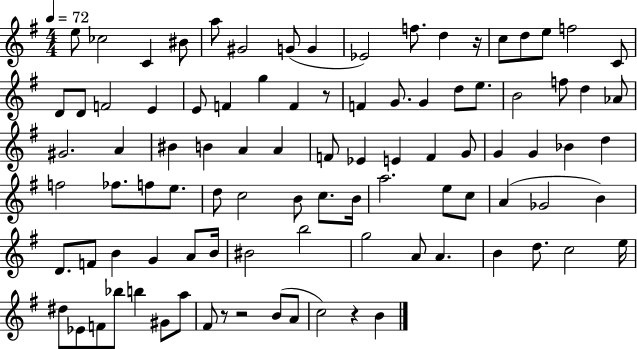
X:1
T:
M:4/4
L:1/8
Q:1/4=72
K:G
e _c4 =C2 ^B | a ^G4 (=G =G2 | _E4) =f3/2 d2 z/2 | c d e =f4 C |
D D =F4 E2 | E =F2 g2 =F2 z | =F2 G3/2 G2 d e3/2 | B4 =f d2 _A |
^G6 A2 | ^B2 =B2 A2 A2 | =F _E2 =E2 =F2 G | G2 G2 _B2 d2 |
=f4 _f3/2 =f e3/2 | d c4 B c3/2 B/2 | a6 e c | (A2 _G4 B2) |
D3/2 =F B2 G2 A B/2 | ^B4 =b4 | g4 A A3 | B2 d3/2 c4 e/2 |
^d _E =F _b =b2 ^G a | F z z4 (B A | c4) z2 B2 |]